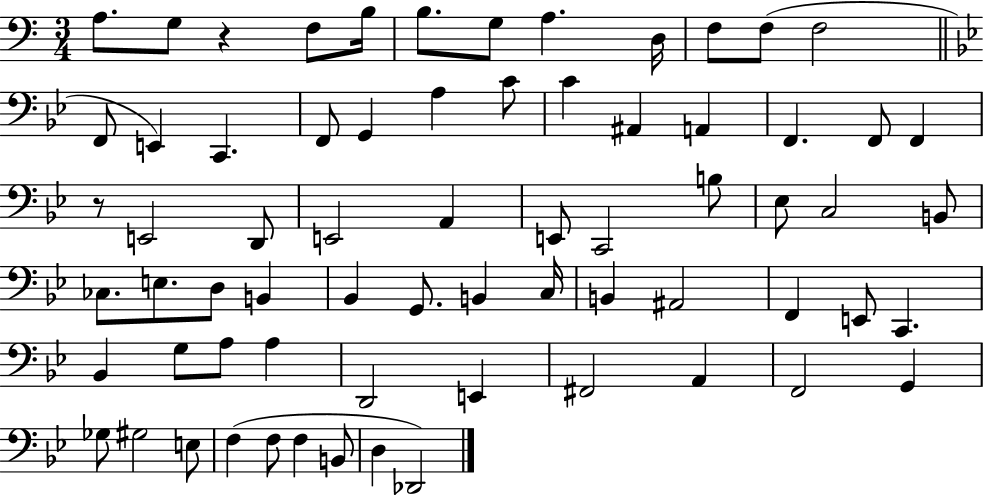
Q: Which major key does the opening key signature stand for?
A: C major